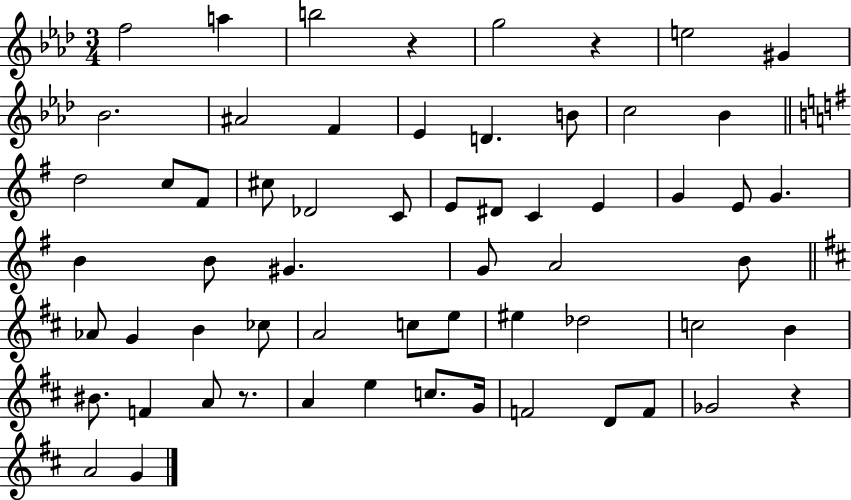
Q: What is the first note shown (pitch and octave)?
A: F5